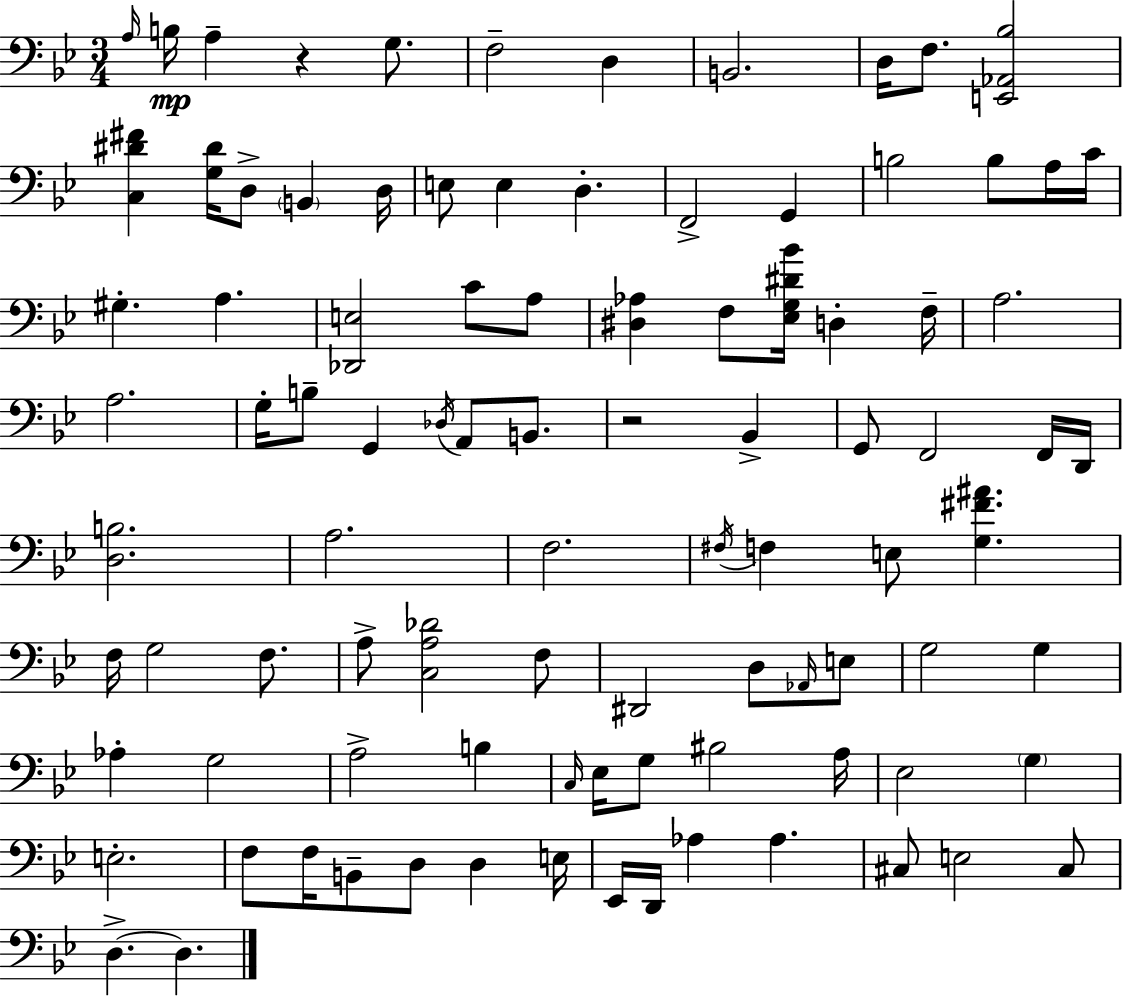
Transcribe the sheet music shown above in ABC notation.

X:1
T:
M:3/4
L:1/8
K:Gm clef=bass
{A,/2} !mp!=B,/2 !tenuto!A,2 z2 G,3/2 | !tenuto!F,4 D,2 | =B,,6 | D,/2 F,3/2 [=E,,_A,,B,]4 |
[C,^D^F]2 [G,^D]/2 !accent!=D, =B,,2 =D,/2 | =E, =E,2 .D,3 | !accent!F,,4 G,,2 | =B,4 =B, A,/2 C/2 |
.^G,3 A,3 | [_D,,=E,]4 C A, | [^D,_A,]2 F, [E,G,^DB]/2 .=D,2 !tenuto!F,/2 | A,6 |
A,6 | .G,/2 !tenuto!=B, G,,2 {/_D,/2} A,, =B,,3/2 | z4 !accent!B,,2 | G,, F,,4 F,,/2 D,,/2 |
[D,=B,]6 | A,6 | F,6 | {/^F,/2} =F,2 =E, [G,^F^A]3 |
F,/2 G,4 F,3/2 | !accent!A, [C,A,_D]4 F, | ^D,,4 =D, {_A,,/2} =E, | G,4 G,2 |
._A,2 G,4 | !accent!A,4 =B,2 | {C,/2} E,/2 G, ^B,4 A,/2 | E,4 G,2 |
.=E,6 | F, F,/2 !tenuto!=B,, D, D,2 =E,/2 | E,,/2 D,,/2 _A,2 _A,3 | ^C, =E,4 ^C, |
!accent!D,3- D,3 |]